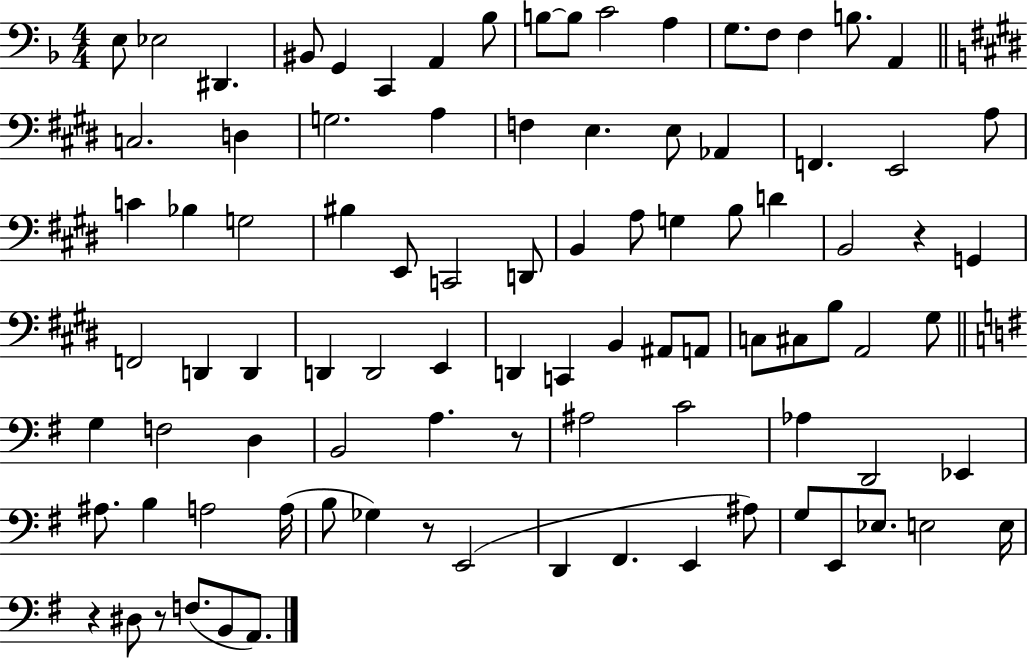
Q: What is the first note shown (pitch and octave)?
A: E3